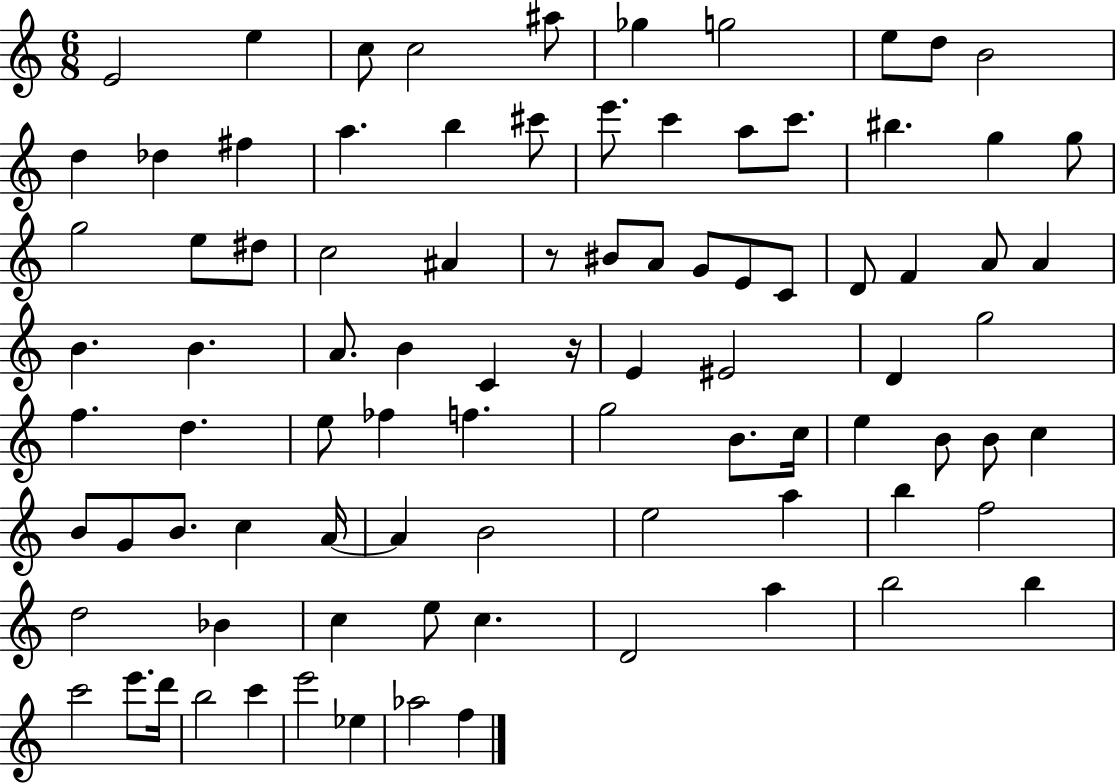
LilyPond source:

{
  \clef treble
  \numericTimeSignature
  \time 6/8
  \key c \major
  e'2 e''4 | c''8 c''2 ais''8 | ges''4 g''2 | e''8 d''8 b'2 | \break d''4 des''4 fis''4 | a''4. b''4 cis'''8 | e'''8. c'''4 a''8 c'''8. | bis''4. g''4 g''8 | \break g''2 e''8 dis''8 | c''2 ais'4 | r8 bis'8 a'8 g'8 e'8 c'8 | d'8 f'4 a'8 a'4 | \break b'4. b'4. | a'8. b'4 c'4 r16 | e'4 eis'2 | d'4 g''2 | \break f''4. d''4. | e''8 fes''4 f''4. | g''2 b'8. c''16 | e''4 b'8 b'8 c''4 | \break b'8 g'8 b'8. c''4 a'16~ | a'4 b'2 | e''2 a''4 | b''4 f''2 | \break d''2 bes'4 | c''4 e''8 c''4. | d'2 a''4 | b''2 b''4 | \break c'''2 e'''8. d'''16 | b''2 c'''4 | e'''2 ees''4 | aes''2 f''4 | \break \bar "|."
}